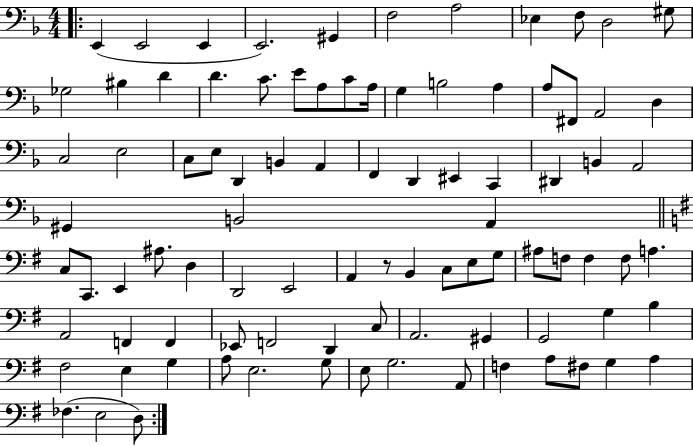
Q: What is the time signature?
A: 4/4